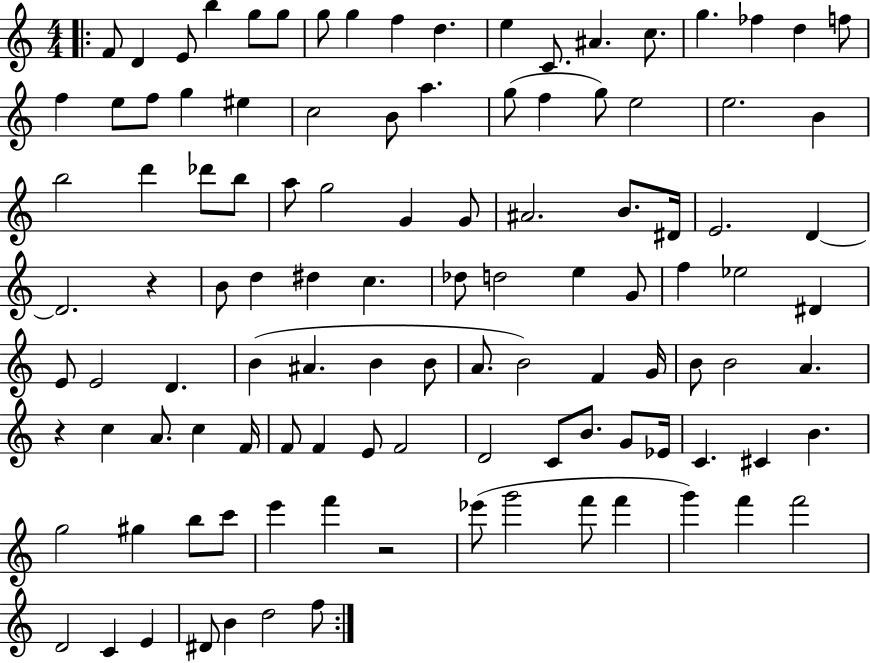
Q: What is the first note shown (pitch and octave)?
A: F4